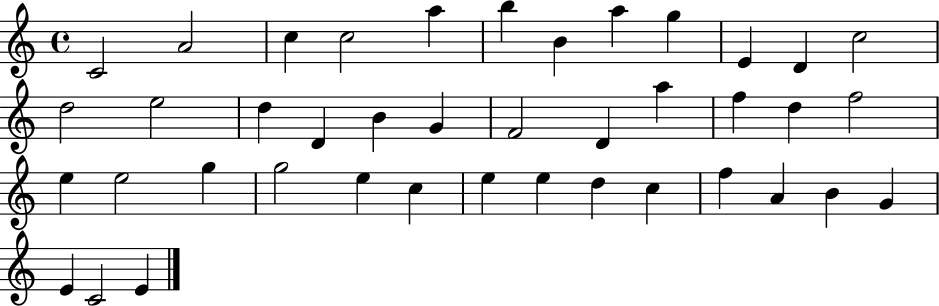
C4/h A4/h C5/q C5/h A5/q B5/q B4/q A5/q G5/q E4/q D4/q C5/h D5/h E5/h D5/q D4/q B4/q G4/q F4/h D4/q A5/q F5/q D5/q F5/h E5/q E5/h G5/q G5/h E5/q C5/q E5/q E5/q D5/q C5/q F5/q A4/q B4/q G4/q E4/q C4/h E4/q